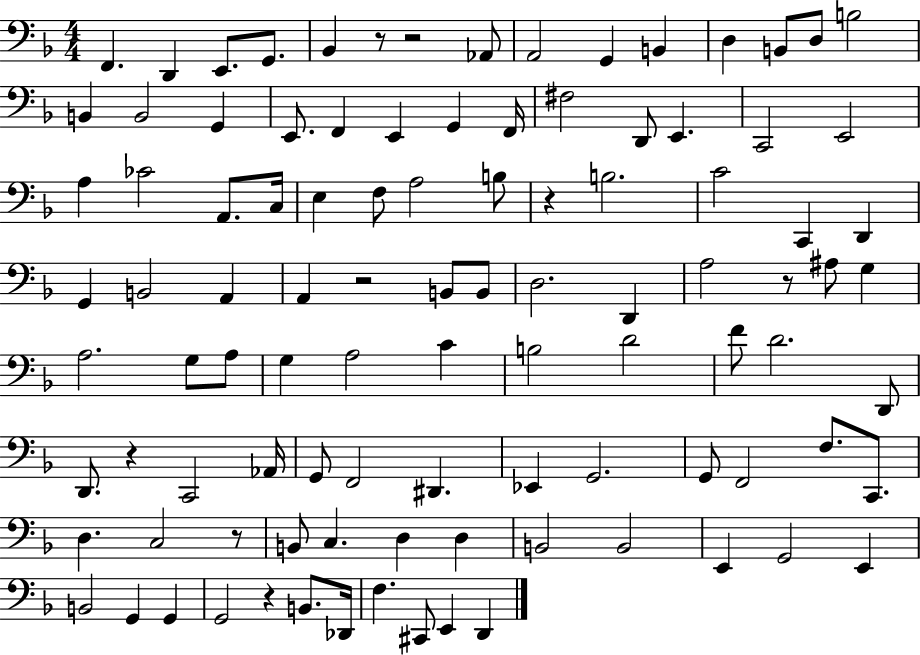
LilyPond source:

{
  \clef bass
  \numericTimeSignature
  \time 4/4
  \key f \major
  f,4. d,4 e,8. g,8. | bes,4 r8 r2 aes,8 | a,2 g,4 b,4 | d4 b,8 d8 b2 | \break b,4 b,2 g,4 | e,8. f,4 e,4 g,4 f,16 | fis2 d,8 e,4. | c,2 e,2 | \break a4 ces'2 a,8. c16 | e4 f8 a2 b8 | r4 b2. | c'2 c,4 d,4 | \break g,4 b,2 a,4 | a,4 r2 b,8 b,8 | d2. d,4 | a2 r8 ais8 g4 | \break a2. g8 a8 | g4 a2 c'4 | b2 d'2 | f'8 d'2. d,8 | \break d,8. r4 c,2 aes,16 | g,8 f,2 dis,4. | ees,4 g,2. | g,8 f,2 f8. c,8. | \break d4. c2 r8 | b,8 c4. d4 d4 | b,2 b,2 | e,4 g,2 e,4 | \break b,2 g,4 g,4 | g,2 r4 b,8. des,16 | f4. cis,8 e,4 d,4 | \bar "|."
}